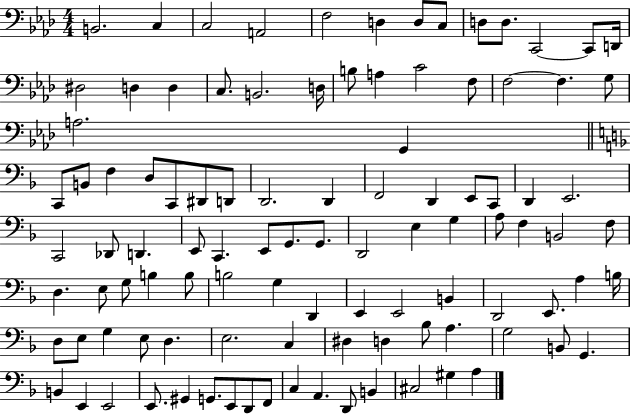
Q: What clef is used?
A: bass